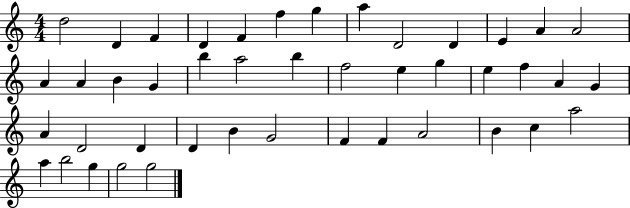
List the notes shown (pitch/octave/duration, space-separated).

D5/h D4/q F4/q D4/q F4/q F5/q G5/q A5/q D4/h D4/q E4/q A4/q A4/h A4/q A4/q B4/q G4/q B5/q A5/h B5/q F5/h E5/q G5/q E5/q F5/q A4/q G4/q A4/q D4/h D4/q D4/q B4/q G4/h F4/q F4/q A4/h B4/q C5/q A5/h A5/q B5/h G5/q G5/h G5/h